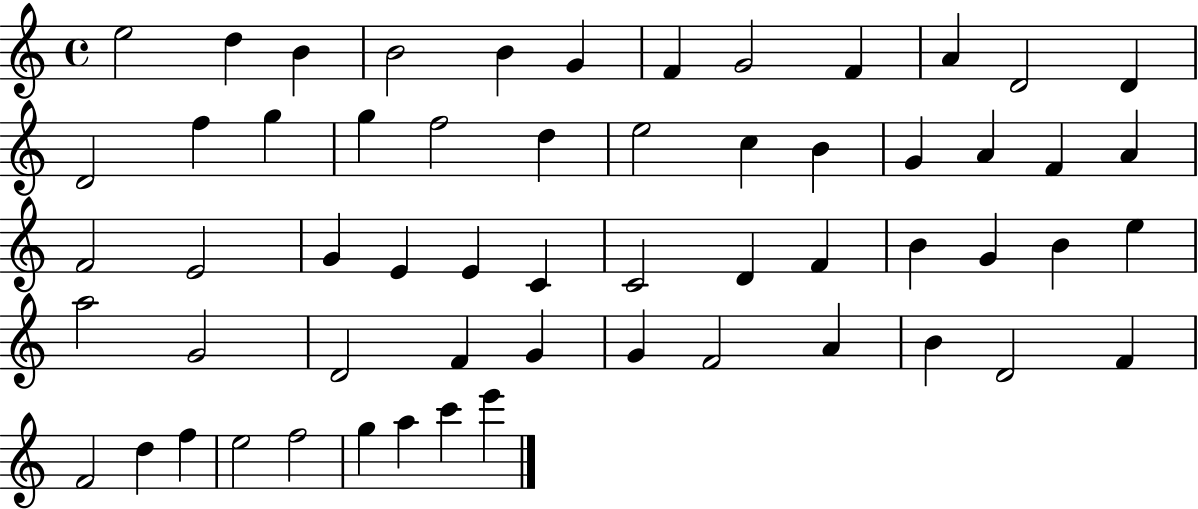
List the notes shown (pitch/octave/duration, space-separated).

E5/h D5/q B4/q B4/h B4/q G4/q F4/q G4/h F4/q A4/q D4/h D4/q D4/h F5/q G5/q G5/q F5/h D5/q E5/h C5/q B4/q G4/q A4/q F4/q A4/q F4/h E4/h G4/q E4/q E4/q C4/q C4/h D4/q F4/q B4/q G4/q B4/q E5/q A5/h G4/h D4/h F4/q G4/q G4/q F4/h A4/q B4/q D4/h F4/q F4/h D5/q F5/q E5/h F5/h G5/q A5/q C6/q E6/q